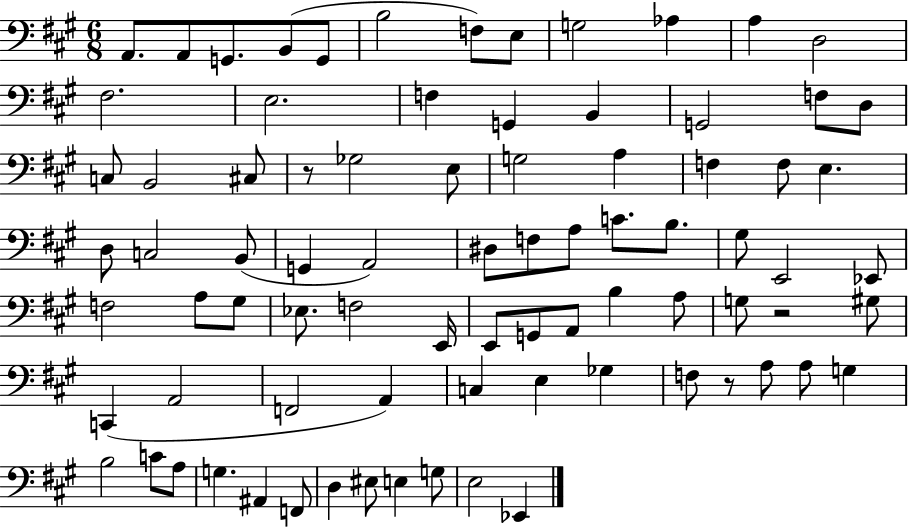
X:1
T:
M:6/8
L:1/8
K:A clef=bass
A,,3/2 A,, =G,,3/2 (B,, =G,, | B,4 =F,) E, | =G,4 _A,2 | A,2 D,4 |
F,6 | E,6 | =F,2 =G,,2 B,,2 | =G,,4 =F, D, |
=C, B,,4 ^C, | z _G,4 E, | =G,4 A,2 | =F,2 =F, E,3 |
D, =C,4 (B,, | =G,,2 A,,4) | ^D, =F, A, =C3/2 B,3/2 | G, E,,4 _E,, |
=F,4 A, G, | _E,3/2 =F,4 =E,,/2 | E,, =G,, A,, B,2 A, | =G, z4 ^G, |
(=C,,2 A,,4 | =F,,4 A,,2) | =C,2 E,2 _G,2 | =F, z A, A, =G,2 |
B,4 =C A, | =G,3 ^A,,2 =F,, | D,2 ^E, =E,2 =G, | E,4 _E,,2 |]